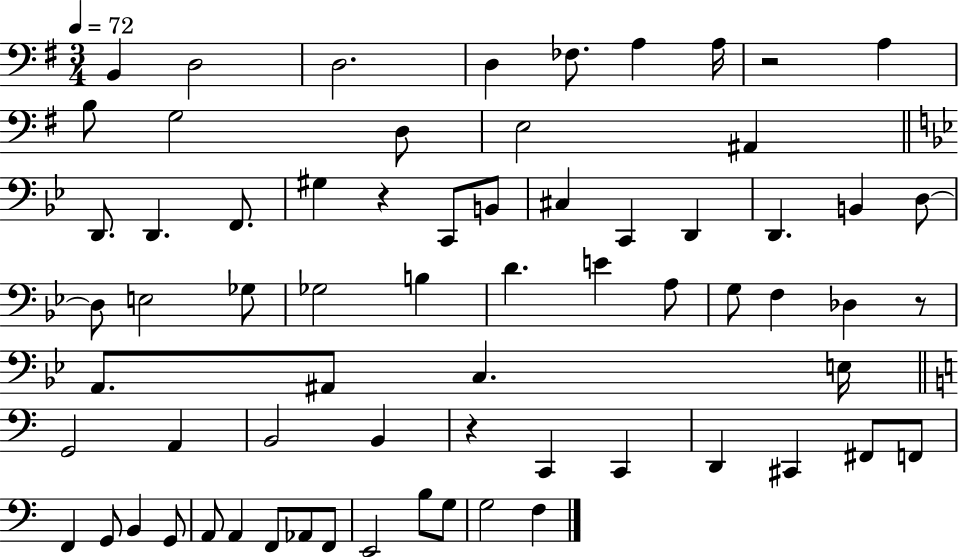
B2/q D3/h D3/h. D3/q Fb3/e. A3/q A3/s R/h A3/q B3/e G3/h D3/e E3/h A#2/q D2/e. D2/q. F2/e. G#3/q R/q C2/e B2/e C#3/q C2/q D2/q D2/q. B2/q D3/e D3/e E3/h Gb3/e Gb3/h B3/q D4/q. E4/q A3/e G3/e F3/q Db3/q R/e A2/e. A#2/e C3/q. E3/s G2/h A2/q B2/h B2/q R/q C2/q C2/q D2/q C#2/q F#2/e F2/e F2/q G2/e B2/q G2/e A2/e A2/q F2/e Ab2/e F2/e E2/h B3/e G3/e G3/h F3/q